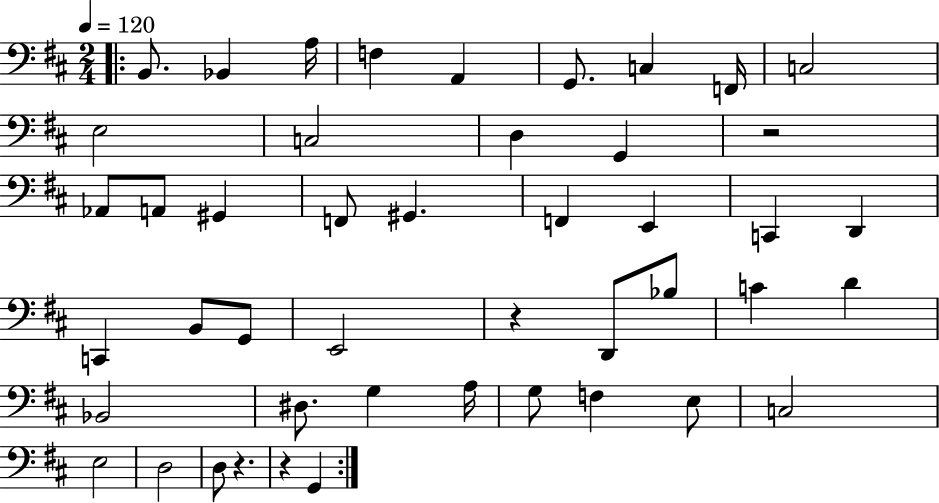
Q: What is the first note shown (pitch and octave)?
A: B2